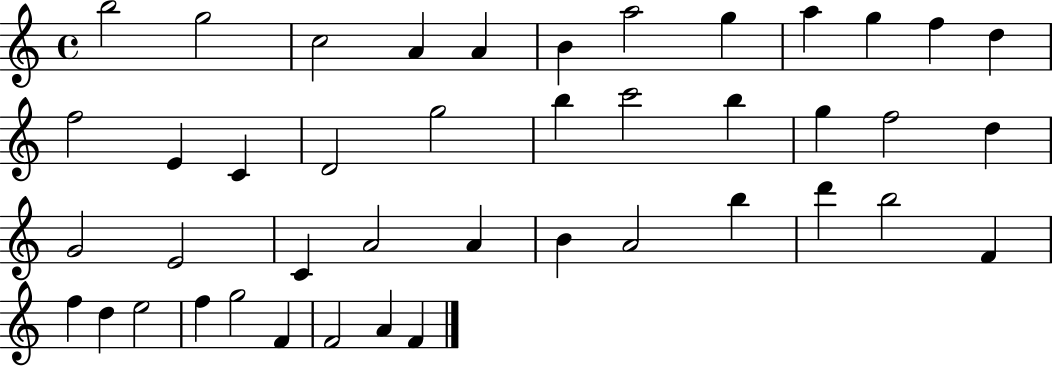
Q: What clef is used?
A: treble